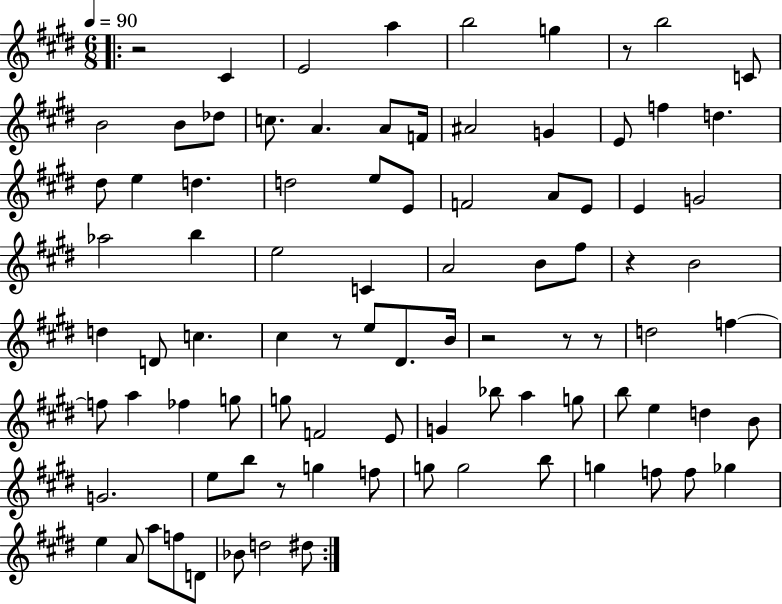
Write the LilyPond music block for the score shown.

{
  \clef treble
  \numericTimeSignature
  \time 6/8
  \key e \major
  \tempo 4 = 90
  \repeat volta 2 { \bar ".|:" r2 cis'4 | e'2 a''4 | b''2 g''4 | r8 b''2 c'8 | \break b'2 b'8 des''8 | c''8. a'4. a'8 f'16 | ais'2 g'4 | e'8 f''4 d''4. | \break dis''8 e''4 d''4. | d''2 e''8 e'8 | f'2 a'8 e'8 | e'4 g'2 | \break aes''2 b''4 | e''2 c'4 | a'2 b'8 fis''8 | r4 b'2 | \break d''4 d'8 c''4. | cis''4 r8 e''8 dis'8. b'16 | r2 r8 r8 | d''2 f''4~ | \break f''8 a''4 fes''4 g''8 | g''8 f'2 e'8 | g'4 bes''8 a''4 g''8 | b''8 e''4 d''4 b'8 | \break g'2. | e''8 b''8 r8 g''4 f''8 | g''8 g''2 b''8 | g''4 f''8 f''8 ges''4 | \break e''4 a'8 a''8 f''8 d'8 | bes'8 d''2 dis''8 | }
}